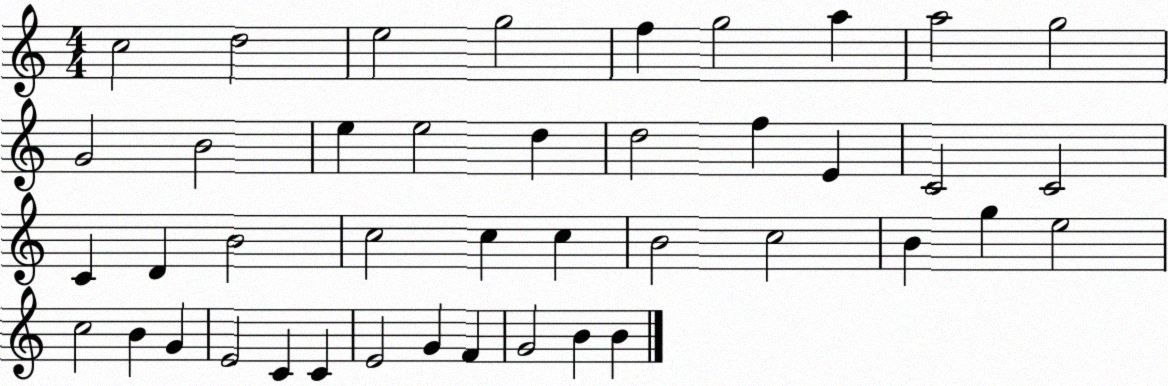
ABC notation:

X:1
T:
M:4/4
L:1/8
K:C
c4 d4 | e4 g4 | f2 g4 a2 | a4 g4 |
G4 B4 | e2 e4 d2 | d4 f2 E2 | C4 C4 |
C2 D2 B4 | c4 c2 c2 | B4 c4 | B2 g2 e4 |
c4 B2 G2 | E4 C2 C2 | E4 G2 F2 | G4 B2 B2 |]